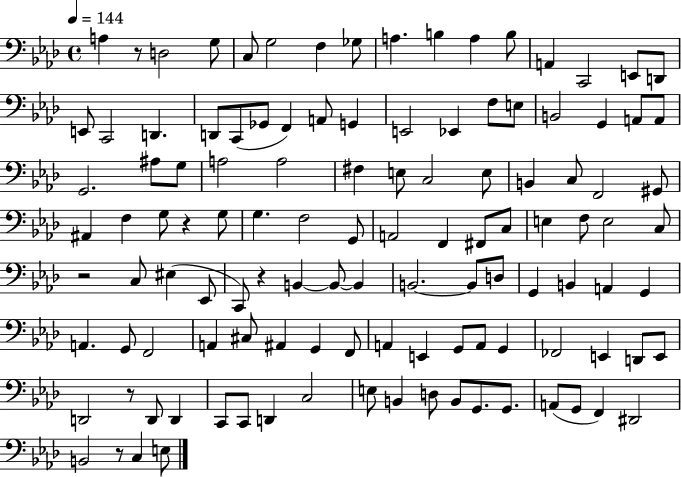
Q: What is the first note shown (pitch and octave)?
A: A3